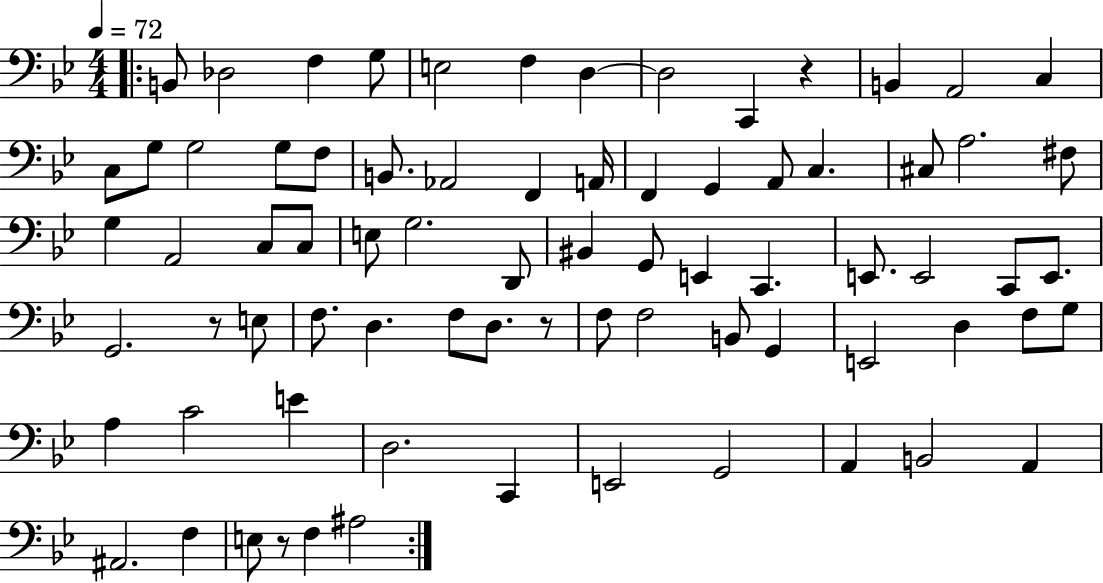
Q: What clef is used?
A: bass